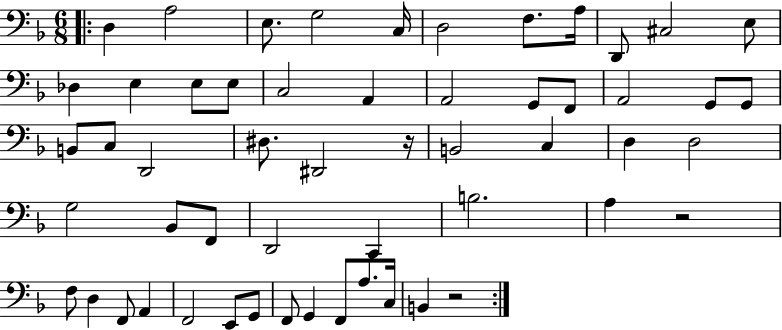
{
  \clef bass
  \numericTimeSignature
  \time 6/8
  \key f \major
  \repeat volta 2 { \bar ".|:" d4 a2 | e8. g2 c16 | d2 f8. a16 | d,8 cis2 e8 | \break des4 e4 e8 e8 | c2 a,4 | a,2 g,8 f,8 | a,2 g,8 g,8 | \break b,8 c8 d,2 | dis8. dis,2 r16 | b,2 c4 | d4 d2 | \break g2 bes,8 f,8 | d,2 c,4 | b2. | a4 r2 | \break f8 d4 f,8 a,4 | f,2 e,8 g,8 | f,8 g,4 f,8 a8. c16 | b,4 r2 | \break }
}